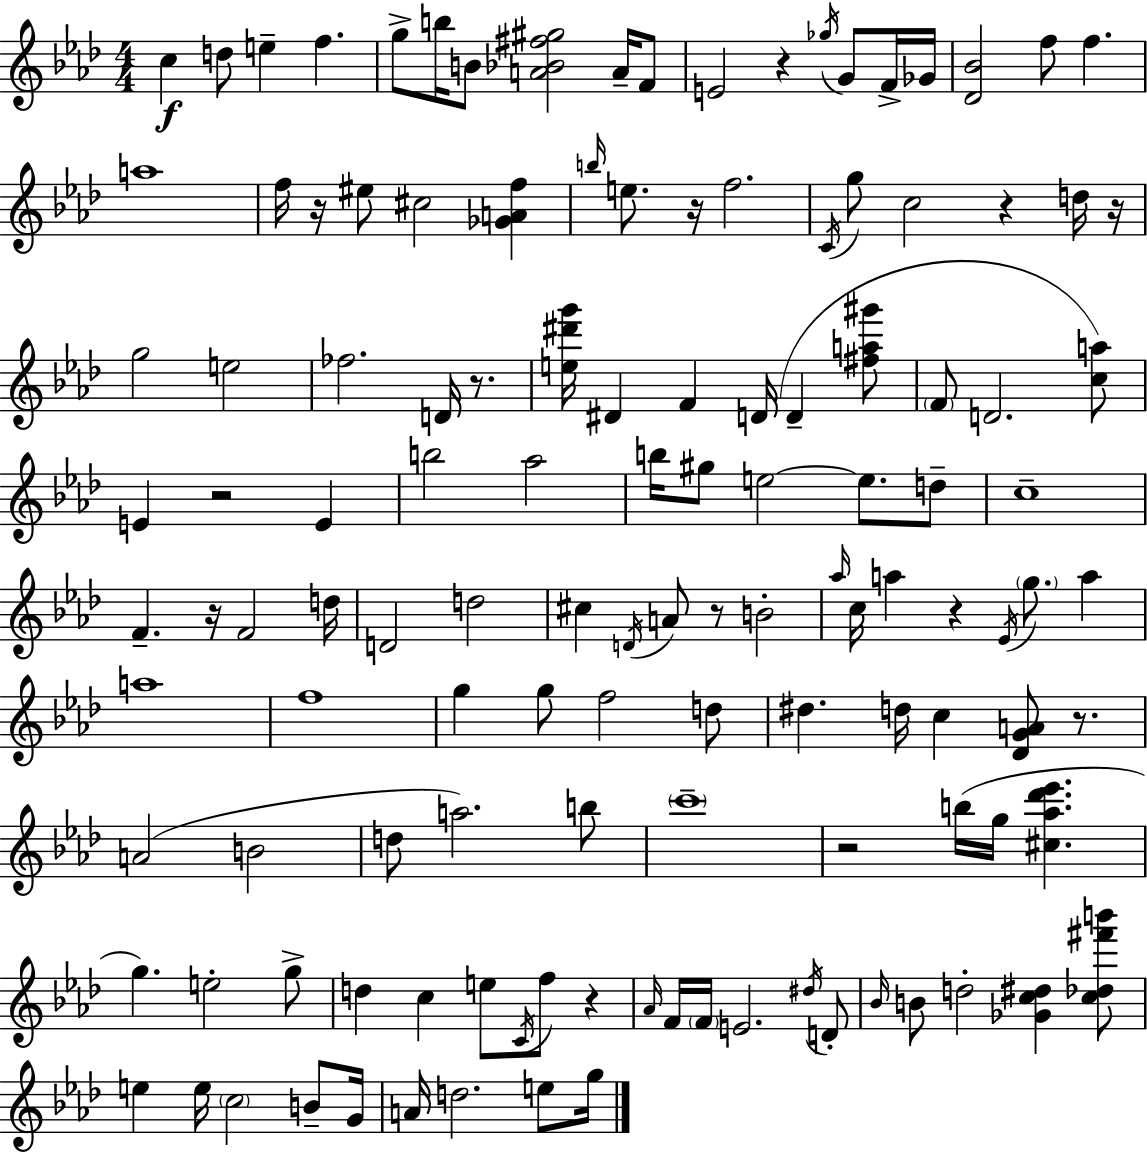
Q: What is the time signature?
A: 4/4